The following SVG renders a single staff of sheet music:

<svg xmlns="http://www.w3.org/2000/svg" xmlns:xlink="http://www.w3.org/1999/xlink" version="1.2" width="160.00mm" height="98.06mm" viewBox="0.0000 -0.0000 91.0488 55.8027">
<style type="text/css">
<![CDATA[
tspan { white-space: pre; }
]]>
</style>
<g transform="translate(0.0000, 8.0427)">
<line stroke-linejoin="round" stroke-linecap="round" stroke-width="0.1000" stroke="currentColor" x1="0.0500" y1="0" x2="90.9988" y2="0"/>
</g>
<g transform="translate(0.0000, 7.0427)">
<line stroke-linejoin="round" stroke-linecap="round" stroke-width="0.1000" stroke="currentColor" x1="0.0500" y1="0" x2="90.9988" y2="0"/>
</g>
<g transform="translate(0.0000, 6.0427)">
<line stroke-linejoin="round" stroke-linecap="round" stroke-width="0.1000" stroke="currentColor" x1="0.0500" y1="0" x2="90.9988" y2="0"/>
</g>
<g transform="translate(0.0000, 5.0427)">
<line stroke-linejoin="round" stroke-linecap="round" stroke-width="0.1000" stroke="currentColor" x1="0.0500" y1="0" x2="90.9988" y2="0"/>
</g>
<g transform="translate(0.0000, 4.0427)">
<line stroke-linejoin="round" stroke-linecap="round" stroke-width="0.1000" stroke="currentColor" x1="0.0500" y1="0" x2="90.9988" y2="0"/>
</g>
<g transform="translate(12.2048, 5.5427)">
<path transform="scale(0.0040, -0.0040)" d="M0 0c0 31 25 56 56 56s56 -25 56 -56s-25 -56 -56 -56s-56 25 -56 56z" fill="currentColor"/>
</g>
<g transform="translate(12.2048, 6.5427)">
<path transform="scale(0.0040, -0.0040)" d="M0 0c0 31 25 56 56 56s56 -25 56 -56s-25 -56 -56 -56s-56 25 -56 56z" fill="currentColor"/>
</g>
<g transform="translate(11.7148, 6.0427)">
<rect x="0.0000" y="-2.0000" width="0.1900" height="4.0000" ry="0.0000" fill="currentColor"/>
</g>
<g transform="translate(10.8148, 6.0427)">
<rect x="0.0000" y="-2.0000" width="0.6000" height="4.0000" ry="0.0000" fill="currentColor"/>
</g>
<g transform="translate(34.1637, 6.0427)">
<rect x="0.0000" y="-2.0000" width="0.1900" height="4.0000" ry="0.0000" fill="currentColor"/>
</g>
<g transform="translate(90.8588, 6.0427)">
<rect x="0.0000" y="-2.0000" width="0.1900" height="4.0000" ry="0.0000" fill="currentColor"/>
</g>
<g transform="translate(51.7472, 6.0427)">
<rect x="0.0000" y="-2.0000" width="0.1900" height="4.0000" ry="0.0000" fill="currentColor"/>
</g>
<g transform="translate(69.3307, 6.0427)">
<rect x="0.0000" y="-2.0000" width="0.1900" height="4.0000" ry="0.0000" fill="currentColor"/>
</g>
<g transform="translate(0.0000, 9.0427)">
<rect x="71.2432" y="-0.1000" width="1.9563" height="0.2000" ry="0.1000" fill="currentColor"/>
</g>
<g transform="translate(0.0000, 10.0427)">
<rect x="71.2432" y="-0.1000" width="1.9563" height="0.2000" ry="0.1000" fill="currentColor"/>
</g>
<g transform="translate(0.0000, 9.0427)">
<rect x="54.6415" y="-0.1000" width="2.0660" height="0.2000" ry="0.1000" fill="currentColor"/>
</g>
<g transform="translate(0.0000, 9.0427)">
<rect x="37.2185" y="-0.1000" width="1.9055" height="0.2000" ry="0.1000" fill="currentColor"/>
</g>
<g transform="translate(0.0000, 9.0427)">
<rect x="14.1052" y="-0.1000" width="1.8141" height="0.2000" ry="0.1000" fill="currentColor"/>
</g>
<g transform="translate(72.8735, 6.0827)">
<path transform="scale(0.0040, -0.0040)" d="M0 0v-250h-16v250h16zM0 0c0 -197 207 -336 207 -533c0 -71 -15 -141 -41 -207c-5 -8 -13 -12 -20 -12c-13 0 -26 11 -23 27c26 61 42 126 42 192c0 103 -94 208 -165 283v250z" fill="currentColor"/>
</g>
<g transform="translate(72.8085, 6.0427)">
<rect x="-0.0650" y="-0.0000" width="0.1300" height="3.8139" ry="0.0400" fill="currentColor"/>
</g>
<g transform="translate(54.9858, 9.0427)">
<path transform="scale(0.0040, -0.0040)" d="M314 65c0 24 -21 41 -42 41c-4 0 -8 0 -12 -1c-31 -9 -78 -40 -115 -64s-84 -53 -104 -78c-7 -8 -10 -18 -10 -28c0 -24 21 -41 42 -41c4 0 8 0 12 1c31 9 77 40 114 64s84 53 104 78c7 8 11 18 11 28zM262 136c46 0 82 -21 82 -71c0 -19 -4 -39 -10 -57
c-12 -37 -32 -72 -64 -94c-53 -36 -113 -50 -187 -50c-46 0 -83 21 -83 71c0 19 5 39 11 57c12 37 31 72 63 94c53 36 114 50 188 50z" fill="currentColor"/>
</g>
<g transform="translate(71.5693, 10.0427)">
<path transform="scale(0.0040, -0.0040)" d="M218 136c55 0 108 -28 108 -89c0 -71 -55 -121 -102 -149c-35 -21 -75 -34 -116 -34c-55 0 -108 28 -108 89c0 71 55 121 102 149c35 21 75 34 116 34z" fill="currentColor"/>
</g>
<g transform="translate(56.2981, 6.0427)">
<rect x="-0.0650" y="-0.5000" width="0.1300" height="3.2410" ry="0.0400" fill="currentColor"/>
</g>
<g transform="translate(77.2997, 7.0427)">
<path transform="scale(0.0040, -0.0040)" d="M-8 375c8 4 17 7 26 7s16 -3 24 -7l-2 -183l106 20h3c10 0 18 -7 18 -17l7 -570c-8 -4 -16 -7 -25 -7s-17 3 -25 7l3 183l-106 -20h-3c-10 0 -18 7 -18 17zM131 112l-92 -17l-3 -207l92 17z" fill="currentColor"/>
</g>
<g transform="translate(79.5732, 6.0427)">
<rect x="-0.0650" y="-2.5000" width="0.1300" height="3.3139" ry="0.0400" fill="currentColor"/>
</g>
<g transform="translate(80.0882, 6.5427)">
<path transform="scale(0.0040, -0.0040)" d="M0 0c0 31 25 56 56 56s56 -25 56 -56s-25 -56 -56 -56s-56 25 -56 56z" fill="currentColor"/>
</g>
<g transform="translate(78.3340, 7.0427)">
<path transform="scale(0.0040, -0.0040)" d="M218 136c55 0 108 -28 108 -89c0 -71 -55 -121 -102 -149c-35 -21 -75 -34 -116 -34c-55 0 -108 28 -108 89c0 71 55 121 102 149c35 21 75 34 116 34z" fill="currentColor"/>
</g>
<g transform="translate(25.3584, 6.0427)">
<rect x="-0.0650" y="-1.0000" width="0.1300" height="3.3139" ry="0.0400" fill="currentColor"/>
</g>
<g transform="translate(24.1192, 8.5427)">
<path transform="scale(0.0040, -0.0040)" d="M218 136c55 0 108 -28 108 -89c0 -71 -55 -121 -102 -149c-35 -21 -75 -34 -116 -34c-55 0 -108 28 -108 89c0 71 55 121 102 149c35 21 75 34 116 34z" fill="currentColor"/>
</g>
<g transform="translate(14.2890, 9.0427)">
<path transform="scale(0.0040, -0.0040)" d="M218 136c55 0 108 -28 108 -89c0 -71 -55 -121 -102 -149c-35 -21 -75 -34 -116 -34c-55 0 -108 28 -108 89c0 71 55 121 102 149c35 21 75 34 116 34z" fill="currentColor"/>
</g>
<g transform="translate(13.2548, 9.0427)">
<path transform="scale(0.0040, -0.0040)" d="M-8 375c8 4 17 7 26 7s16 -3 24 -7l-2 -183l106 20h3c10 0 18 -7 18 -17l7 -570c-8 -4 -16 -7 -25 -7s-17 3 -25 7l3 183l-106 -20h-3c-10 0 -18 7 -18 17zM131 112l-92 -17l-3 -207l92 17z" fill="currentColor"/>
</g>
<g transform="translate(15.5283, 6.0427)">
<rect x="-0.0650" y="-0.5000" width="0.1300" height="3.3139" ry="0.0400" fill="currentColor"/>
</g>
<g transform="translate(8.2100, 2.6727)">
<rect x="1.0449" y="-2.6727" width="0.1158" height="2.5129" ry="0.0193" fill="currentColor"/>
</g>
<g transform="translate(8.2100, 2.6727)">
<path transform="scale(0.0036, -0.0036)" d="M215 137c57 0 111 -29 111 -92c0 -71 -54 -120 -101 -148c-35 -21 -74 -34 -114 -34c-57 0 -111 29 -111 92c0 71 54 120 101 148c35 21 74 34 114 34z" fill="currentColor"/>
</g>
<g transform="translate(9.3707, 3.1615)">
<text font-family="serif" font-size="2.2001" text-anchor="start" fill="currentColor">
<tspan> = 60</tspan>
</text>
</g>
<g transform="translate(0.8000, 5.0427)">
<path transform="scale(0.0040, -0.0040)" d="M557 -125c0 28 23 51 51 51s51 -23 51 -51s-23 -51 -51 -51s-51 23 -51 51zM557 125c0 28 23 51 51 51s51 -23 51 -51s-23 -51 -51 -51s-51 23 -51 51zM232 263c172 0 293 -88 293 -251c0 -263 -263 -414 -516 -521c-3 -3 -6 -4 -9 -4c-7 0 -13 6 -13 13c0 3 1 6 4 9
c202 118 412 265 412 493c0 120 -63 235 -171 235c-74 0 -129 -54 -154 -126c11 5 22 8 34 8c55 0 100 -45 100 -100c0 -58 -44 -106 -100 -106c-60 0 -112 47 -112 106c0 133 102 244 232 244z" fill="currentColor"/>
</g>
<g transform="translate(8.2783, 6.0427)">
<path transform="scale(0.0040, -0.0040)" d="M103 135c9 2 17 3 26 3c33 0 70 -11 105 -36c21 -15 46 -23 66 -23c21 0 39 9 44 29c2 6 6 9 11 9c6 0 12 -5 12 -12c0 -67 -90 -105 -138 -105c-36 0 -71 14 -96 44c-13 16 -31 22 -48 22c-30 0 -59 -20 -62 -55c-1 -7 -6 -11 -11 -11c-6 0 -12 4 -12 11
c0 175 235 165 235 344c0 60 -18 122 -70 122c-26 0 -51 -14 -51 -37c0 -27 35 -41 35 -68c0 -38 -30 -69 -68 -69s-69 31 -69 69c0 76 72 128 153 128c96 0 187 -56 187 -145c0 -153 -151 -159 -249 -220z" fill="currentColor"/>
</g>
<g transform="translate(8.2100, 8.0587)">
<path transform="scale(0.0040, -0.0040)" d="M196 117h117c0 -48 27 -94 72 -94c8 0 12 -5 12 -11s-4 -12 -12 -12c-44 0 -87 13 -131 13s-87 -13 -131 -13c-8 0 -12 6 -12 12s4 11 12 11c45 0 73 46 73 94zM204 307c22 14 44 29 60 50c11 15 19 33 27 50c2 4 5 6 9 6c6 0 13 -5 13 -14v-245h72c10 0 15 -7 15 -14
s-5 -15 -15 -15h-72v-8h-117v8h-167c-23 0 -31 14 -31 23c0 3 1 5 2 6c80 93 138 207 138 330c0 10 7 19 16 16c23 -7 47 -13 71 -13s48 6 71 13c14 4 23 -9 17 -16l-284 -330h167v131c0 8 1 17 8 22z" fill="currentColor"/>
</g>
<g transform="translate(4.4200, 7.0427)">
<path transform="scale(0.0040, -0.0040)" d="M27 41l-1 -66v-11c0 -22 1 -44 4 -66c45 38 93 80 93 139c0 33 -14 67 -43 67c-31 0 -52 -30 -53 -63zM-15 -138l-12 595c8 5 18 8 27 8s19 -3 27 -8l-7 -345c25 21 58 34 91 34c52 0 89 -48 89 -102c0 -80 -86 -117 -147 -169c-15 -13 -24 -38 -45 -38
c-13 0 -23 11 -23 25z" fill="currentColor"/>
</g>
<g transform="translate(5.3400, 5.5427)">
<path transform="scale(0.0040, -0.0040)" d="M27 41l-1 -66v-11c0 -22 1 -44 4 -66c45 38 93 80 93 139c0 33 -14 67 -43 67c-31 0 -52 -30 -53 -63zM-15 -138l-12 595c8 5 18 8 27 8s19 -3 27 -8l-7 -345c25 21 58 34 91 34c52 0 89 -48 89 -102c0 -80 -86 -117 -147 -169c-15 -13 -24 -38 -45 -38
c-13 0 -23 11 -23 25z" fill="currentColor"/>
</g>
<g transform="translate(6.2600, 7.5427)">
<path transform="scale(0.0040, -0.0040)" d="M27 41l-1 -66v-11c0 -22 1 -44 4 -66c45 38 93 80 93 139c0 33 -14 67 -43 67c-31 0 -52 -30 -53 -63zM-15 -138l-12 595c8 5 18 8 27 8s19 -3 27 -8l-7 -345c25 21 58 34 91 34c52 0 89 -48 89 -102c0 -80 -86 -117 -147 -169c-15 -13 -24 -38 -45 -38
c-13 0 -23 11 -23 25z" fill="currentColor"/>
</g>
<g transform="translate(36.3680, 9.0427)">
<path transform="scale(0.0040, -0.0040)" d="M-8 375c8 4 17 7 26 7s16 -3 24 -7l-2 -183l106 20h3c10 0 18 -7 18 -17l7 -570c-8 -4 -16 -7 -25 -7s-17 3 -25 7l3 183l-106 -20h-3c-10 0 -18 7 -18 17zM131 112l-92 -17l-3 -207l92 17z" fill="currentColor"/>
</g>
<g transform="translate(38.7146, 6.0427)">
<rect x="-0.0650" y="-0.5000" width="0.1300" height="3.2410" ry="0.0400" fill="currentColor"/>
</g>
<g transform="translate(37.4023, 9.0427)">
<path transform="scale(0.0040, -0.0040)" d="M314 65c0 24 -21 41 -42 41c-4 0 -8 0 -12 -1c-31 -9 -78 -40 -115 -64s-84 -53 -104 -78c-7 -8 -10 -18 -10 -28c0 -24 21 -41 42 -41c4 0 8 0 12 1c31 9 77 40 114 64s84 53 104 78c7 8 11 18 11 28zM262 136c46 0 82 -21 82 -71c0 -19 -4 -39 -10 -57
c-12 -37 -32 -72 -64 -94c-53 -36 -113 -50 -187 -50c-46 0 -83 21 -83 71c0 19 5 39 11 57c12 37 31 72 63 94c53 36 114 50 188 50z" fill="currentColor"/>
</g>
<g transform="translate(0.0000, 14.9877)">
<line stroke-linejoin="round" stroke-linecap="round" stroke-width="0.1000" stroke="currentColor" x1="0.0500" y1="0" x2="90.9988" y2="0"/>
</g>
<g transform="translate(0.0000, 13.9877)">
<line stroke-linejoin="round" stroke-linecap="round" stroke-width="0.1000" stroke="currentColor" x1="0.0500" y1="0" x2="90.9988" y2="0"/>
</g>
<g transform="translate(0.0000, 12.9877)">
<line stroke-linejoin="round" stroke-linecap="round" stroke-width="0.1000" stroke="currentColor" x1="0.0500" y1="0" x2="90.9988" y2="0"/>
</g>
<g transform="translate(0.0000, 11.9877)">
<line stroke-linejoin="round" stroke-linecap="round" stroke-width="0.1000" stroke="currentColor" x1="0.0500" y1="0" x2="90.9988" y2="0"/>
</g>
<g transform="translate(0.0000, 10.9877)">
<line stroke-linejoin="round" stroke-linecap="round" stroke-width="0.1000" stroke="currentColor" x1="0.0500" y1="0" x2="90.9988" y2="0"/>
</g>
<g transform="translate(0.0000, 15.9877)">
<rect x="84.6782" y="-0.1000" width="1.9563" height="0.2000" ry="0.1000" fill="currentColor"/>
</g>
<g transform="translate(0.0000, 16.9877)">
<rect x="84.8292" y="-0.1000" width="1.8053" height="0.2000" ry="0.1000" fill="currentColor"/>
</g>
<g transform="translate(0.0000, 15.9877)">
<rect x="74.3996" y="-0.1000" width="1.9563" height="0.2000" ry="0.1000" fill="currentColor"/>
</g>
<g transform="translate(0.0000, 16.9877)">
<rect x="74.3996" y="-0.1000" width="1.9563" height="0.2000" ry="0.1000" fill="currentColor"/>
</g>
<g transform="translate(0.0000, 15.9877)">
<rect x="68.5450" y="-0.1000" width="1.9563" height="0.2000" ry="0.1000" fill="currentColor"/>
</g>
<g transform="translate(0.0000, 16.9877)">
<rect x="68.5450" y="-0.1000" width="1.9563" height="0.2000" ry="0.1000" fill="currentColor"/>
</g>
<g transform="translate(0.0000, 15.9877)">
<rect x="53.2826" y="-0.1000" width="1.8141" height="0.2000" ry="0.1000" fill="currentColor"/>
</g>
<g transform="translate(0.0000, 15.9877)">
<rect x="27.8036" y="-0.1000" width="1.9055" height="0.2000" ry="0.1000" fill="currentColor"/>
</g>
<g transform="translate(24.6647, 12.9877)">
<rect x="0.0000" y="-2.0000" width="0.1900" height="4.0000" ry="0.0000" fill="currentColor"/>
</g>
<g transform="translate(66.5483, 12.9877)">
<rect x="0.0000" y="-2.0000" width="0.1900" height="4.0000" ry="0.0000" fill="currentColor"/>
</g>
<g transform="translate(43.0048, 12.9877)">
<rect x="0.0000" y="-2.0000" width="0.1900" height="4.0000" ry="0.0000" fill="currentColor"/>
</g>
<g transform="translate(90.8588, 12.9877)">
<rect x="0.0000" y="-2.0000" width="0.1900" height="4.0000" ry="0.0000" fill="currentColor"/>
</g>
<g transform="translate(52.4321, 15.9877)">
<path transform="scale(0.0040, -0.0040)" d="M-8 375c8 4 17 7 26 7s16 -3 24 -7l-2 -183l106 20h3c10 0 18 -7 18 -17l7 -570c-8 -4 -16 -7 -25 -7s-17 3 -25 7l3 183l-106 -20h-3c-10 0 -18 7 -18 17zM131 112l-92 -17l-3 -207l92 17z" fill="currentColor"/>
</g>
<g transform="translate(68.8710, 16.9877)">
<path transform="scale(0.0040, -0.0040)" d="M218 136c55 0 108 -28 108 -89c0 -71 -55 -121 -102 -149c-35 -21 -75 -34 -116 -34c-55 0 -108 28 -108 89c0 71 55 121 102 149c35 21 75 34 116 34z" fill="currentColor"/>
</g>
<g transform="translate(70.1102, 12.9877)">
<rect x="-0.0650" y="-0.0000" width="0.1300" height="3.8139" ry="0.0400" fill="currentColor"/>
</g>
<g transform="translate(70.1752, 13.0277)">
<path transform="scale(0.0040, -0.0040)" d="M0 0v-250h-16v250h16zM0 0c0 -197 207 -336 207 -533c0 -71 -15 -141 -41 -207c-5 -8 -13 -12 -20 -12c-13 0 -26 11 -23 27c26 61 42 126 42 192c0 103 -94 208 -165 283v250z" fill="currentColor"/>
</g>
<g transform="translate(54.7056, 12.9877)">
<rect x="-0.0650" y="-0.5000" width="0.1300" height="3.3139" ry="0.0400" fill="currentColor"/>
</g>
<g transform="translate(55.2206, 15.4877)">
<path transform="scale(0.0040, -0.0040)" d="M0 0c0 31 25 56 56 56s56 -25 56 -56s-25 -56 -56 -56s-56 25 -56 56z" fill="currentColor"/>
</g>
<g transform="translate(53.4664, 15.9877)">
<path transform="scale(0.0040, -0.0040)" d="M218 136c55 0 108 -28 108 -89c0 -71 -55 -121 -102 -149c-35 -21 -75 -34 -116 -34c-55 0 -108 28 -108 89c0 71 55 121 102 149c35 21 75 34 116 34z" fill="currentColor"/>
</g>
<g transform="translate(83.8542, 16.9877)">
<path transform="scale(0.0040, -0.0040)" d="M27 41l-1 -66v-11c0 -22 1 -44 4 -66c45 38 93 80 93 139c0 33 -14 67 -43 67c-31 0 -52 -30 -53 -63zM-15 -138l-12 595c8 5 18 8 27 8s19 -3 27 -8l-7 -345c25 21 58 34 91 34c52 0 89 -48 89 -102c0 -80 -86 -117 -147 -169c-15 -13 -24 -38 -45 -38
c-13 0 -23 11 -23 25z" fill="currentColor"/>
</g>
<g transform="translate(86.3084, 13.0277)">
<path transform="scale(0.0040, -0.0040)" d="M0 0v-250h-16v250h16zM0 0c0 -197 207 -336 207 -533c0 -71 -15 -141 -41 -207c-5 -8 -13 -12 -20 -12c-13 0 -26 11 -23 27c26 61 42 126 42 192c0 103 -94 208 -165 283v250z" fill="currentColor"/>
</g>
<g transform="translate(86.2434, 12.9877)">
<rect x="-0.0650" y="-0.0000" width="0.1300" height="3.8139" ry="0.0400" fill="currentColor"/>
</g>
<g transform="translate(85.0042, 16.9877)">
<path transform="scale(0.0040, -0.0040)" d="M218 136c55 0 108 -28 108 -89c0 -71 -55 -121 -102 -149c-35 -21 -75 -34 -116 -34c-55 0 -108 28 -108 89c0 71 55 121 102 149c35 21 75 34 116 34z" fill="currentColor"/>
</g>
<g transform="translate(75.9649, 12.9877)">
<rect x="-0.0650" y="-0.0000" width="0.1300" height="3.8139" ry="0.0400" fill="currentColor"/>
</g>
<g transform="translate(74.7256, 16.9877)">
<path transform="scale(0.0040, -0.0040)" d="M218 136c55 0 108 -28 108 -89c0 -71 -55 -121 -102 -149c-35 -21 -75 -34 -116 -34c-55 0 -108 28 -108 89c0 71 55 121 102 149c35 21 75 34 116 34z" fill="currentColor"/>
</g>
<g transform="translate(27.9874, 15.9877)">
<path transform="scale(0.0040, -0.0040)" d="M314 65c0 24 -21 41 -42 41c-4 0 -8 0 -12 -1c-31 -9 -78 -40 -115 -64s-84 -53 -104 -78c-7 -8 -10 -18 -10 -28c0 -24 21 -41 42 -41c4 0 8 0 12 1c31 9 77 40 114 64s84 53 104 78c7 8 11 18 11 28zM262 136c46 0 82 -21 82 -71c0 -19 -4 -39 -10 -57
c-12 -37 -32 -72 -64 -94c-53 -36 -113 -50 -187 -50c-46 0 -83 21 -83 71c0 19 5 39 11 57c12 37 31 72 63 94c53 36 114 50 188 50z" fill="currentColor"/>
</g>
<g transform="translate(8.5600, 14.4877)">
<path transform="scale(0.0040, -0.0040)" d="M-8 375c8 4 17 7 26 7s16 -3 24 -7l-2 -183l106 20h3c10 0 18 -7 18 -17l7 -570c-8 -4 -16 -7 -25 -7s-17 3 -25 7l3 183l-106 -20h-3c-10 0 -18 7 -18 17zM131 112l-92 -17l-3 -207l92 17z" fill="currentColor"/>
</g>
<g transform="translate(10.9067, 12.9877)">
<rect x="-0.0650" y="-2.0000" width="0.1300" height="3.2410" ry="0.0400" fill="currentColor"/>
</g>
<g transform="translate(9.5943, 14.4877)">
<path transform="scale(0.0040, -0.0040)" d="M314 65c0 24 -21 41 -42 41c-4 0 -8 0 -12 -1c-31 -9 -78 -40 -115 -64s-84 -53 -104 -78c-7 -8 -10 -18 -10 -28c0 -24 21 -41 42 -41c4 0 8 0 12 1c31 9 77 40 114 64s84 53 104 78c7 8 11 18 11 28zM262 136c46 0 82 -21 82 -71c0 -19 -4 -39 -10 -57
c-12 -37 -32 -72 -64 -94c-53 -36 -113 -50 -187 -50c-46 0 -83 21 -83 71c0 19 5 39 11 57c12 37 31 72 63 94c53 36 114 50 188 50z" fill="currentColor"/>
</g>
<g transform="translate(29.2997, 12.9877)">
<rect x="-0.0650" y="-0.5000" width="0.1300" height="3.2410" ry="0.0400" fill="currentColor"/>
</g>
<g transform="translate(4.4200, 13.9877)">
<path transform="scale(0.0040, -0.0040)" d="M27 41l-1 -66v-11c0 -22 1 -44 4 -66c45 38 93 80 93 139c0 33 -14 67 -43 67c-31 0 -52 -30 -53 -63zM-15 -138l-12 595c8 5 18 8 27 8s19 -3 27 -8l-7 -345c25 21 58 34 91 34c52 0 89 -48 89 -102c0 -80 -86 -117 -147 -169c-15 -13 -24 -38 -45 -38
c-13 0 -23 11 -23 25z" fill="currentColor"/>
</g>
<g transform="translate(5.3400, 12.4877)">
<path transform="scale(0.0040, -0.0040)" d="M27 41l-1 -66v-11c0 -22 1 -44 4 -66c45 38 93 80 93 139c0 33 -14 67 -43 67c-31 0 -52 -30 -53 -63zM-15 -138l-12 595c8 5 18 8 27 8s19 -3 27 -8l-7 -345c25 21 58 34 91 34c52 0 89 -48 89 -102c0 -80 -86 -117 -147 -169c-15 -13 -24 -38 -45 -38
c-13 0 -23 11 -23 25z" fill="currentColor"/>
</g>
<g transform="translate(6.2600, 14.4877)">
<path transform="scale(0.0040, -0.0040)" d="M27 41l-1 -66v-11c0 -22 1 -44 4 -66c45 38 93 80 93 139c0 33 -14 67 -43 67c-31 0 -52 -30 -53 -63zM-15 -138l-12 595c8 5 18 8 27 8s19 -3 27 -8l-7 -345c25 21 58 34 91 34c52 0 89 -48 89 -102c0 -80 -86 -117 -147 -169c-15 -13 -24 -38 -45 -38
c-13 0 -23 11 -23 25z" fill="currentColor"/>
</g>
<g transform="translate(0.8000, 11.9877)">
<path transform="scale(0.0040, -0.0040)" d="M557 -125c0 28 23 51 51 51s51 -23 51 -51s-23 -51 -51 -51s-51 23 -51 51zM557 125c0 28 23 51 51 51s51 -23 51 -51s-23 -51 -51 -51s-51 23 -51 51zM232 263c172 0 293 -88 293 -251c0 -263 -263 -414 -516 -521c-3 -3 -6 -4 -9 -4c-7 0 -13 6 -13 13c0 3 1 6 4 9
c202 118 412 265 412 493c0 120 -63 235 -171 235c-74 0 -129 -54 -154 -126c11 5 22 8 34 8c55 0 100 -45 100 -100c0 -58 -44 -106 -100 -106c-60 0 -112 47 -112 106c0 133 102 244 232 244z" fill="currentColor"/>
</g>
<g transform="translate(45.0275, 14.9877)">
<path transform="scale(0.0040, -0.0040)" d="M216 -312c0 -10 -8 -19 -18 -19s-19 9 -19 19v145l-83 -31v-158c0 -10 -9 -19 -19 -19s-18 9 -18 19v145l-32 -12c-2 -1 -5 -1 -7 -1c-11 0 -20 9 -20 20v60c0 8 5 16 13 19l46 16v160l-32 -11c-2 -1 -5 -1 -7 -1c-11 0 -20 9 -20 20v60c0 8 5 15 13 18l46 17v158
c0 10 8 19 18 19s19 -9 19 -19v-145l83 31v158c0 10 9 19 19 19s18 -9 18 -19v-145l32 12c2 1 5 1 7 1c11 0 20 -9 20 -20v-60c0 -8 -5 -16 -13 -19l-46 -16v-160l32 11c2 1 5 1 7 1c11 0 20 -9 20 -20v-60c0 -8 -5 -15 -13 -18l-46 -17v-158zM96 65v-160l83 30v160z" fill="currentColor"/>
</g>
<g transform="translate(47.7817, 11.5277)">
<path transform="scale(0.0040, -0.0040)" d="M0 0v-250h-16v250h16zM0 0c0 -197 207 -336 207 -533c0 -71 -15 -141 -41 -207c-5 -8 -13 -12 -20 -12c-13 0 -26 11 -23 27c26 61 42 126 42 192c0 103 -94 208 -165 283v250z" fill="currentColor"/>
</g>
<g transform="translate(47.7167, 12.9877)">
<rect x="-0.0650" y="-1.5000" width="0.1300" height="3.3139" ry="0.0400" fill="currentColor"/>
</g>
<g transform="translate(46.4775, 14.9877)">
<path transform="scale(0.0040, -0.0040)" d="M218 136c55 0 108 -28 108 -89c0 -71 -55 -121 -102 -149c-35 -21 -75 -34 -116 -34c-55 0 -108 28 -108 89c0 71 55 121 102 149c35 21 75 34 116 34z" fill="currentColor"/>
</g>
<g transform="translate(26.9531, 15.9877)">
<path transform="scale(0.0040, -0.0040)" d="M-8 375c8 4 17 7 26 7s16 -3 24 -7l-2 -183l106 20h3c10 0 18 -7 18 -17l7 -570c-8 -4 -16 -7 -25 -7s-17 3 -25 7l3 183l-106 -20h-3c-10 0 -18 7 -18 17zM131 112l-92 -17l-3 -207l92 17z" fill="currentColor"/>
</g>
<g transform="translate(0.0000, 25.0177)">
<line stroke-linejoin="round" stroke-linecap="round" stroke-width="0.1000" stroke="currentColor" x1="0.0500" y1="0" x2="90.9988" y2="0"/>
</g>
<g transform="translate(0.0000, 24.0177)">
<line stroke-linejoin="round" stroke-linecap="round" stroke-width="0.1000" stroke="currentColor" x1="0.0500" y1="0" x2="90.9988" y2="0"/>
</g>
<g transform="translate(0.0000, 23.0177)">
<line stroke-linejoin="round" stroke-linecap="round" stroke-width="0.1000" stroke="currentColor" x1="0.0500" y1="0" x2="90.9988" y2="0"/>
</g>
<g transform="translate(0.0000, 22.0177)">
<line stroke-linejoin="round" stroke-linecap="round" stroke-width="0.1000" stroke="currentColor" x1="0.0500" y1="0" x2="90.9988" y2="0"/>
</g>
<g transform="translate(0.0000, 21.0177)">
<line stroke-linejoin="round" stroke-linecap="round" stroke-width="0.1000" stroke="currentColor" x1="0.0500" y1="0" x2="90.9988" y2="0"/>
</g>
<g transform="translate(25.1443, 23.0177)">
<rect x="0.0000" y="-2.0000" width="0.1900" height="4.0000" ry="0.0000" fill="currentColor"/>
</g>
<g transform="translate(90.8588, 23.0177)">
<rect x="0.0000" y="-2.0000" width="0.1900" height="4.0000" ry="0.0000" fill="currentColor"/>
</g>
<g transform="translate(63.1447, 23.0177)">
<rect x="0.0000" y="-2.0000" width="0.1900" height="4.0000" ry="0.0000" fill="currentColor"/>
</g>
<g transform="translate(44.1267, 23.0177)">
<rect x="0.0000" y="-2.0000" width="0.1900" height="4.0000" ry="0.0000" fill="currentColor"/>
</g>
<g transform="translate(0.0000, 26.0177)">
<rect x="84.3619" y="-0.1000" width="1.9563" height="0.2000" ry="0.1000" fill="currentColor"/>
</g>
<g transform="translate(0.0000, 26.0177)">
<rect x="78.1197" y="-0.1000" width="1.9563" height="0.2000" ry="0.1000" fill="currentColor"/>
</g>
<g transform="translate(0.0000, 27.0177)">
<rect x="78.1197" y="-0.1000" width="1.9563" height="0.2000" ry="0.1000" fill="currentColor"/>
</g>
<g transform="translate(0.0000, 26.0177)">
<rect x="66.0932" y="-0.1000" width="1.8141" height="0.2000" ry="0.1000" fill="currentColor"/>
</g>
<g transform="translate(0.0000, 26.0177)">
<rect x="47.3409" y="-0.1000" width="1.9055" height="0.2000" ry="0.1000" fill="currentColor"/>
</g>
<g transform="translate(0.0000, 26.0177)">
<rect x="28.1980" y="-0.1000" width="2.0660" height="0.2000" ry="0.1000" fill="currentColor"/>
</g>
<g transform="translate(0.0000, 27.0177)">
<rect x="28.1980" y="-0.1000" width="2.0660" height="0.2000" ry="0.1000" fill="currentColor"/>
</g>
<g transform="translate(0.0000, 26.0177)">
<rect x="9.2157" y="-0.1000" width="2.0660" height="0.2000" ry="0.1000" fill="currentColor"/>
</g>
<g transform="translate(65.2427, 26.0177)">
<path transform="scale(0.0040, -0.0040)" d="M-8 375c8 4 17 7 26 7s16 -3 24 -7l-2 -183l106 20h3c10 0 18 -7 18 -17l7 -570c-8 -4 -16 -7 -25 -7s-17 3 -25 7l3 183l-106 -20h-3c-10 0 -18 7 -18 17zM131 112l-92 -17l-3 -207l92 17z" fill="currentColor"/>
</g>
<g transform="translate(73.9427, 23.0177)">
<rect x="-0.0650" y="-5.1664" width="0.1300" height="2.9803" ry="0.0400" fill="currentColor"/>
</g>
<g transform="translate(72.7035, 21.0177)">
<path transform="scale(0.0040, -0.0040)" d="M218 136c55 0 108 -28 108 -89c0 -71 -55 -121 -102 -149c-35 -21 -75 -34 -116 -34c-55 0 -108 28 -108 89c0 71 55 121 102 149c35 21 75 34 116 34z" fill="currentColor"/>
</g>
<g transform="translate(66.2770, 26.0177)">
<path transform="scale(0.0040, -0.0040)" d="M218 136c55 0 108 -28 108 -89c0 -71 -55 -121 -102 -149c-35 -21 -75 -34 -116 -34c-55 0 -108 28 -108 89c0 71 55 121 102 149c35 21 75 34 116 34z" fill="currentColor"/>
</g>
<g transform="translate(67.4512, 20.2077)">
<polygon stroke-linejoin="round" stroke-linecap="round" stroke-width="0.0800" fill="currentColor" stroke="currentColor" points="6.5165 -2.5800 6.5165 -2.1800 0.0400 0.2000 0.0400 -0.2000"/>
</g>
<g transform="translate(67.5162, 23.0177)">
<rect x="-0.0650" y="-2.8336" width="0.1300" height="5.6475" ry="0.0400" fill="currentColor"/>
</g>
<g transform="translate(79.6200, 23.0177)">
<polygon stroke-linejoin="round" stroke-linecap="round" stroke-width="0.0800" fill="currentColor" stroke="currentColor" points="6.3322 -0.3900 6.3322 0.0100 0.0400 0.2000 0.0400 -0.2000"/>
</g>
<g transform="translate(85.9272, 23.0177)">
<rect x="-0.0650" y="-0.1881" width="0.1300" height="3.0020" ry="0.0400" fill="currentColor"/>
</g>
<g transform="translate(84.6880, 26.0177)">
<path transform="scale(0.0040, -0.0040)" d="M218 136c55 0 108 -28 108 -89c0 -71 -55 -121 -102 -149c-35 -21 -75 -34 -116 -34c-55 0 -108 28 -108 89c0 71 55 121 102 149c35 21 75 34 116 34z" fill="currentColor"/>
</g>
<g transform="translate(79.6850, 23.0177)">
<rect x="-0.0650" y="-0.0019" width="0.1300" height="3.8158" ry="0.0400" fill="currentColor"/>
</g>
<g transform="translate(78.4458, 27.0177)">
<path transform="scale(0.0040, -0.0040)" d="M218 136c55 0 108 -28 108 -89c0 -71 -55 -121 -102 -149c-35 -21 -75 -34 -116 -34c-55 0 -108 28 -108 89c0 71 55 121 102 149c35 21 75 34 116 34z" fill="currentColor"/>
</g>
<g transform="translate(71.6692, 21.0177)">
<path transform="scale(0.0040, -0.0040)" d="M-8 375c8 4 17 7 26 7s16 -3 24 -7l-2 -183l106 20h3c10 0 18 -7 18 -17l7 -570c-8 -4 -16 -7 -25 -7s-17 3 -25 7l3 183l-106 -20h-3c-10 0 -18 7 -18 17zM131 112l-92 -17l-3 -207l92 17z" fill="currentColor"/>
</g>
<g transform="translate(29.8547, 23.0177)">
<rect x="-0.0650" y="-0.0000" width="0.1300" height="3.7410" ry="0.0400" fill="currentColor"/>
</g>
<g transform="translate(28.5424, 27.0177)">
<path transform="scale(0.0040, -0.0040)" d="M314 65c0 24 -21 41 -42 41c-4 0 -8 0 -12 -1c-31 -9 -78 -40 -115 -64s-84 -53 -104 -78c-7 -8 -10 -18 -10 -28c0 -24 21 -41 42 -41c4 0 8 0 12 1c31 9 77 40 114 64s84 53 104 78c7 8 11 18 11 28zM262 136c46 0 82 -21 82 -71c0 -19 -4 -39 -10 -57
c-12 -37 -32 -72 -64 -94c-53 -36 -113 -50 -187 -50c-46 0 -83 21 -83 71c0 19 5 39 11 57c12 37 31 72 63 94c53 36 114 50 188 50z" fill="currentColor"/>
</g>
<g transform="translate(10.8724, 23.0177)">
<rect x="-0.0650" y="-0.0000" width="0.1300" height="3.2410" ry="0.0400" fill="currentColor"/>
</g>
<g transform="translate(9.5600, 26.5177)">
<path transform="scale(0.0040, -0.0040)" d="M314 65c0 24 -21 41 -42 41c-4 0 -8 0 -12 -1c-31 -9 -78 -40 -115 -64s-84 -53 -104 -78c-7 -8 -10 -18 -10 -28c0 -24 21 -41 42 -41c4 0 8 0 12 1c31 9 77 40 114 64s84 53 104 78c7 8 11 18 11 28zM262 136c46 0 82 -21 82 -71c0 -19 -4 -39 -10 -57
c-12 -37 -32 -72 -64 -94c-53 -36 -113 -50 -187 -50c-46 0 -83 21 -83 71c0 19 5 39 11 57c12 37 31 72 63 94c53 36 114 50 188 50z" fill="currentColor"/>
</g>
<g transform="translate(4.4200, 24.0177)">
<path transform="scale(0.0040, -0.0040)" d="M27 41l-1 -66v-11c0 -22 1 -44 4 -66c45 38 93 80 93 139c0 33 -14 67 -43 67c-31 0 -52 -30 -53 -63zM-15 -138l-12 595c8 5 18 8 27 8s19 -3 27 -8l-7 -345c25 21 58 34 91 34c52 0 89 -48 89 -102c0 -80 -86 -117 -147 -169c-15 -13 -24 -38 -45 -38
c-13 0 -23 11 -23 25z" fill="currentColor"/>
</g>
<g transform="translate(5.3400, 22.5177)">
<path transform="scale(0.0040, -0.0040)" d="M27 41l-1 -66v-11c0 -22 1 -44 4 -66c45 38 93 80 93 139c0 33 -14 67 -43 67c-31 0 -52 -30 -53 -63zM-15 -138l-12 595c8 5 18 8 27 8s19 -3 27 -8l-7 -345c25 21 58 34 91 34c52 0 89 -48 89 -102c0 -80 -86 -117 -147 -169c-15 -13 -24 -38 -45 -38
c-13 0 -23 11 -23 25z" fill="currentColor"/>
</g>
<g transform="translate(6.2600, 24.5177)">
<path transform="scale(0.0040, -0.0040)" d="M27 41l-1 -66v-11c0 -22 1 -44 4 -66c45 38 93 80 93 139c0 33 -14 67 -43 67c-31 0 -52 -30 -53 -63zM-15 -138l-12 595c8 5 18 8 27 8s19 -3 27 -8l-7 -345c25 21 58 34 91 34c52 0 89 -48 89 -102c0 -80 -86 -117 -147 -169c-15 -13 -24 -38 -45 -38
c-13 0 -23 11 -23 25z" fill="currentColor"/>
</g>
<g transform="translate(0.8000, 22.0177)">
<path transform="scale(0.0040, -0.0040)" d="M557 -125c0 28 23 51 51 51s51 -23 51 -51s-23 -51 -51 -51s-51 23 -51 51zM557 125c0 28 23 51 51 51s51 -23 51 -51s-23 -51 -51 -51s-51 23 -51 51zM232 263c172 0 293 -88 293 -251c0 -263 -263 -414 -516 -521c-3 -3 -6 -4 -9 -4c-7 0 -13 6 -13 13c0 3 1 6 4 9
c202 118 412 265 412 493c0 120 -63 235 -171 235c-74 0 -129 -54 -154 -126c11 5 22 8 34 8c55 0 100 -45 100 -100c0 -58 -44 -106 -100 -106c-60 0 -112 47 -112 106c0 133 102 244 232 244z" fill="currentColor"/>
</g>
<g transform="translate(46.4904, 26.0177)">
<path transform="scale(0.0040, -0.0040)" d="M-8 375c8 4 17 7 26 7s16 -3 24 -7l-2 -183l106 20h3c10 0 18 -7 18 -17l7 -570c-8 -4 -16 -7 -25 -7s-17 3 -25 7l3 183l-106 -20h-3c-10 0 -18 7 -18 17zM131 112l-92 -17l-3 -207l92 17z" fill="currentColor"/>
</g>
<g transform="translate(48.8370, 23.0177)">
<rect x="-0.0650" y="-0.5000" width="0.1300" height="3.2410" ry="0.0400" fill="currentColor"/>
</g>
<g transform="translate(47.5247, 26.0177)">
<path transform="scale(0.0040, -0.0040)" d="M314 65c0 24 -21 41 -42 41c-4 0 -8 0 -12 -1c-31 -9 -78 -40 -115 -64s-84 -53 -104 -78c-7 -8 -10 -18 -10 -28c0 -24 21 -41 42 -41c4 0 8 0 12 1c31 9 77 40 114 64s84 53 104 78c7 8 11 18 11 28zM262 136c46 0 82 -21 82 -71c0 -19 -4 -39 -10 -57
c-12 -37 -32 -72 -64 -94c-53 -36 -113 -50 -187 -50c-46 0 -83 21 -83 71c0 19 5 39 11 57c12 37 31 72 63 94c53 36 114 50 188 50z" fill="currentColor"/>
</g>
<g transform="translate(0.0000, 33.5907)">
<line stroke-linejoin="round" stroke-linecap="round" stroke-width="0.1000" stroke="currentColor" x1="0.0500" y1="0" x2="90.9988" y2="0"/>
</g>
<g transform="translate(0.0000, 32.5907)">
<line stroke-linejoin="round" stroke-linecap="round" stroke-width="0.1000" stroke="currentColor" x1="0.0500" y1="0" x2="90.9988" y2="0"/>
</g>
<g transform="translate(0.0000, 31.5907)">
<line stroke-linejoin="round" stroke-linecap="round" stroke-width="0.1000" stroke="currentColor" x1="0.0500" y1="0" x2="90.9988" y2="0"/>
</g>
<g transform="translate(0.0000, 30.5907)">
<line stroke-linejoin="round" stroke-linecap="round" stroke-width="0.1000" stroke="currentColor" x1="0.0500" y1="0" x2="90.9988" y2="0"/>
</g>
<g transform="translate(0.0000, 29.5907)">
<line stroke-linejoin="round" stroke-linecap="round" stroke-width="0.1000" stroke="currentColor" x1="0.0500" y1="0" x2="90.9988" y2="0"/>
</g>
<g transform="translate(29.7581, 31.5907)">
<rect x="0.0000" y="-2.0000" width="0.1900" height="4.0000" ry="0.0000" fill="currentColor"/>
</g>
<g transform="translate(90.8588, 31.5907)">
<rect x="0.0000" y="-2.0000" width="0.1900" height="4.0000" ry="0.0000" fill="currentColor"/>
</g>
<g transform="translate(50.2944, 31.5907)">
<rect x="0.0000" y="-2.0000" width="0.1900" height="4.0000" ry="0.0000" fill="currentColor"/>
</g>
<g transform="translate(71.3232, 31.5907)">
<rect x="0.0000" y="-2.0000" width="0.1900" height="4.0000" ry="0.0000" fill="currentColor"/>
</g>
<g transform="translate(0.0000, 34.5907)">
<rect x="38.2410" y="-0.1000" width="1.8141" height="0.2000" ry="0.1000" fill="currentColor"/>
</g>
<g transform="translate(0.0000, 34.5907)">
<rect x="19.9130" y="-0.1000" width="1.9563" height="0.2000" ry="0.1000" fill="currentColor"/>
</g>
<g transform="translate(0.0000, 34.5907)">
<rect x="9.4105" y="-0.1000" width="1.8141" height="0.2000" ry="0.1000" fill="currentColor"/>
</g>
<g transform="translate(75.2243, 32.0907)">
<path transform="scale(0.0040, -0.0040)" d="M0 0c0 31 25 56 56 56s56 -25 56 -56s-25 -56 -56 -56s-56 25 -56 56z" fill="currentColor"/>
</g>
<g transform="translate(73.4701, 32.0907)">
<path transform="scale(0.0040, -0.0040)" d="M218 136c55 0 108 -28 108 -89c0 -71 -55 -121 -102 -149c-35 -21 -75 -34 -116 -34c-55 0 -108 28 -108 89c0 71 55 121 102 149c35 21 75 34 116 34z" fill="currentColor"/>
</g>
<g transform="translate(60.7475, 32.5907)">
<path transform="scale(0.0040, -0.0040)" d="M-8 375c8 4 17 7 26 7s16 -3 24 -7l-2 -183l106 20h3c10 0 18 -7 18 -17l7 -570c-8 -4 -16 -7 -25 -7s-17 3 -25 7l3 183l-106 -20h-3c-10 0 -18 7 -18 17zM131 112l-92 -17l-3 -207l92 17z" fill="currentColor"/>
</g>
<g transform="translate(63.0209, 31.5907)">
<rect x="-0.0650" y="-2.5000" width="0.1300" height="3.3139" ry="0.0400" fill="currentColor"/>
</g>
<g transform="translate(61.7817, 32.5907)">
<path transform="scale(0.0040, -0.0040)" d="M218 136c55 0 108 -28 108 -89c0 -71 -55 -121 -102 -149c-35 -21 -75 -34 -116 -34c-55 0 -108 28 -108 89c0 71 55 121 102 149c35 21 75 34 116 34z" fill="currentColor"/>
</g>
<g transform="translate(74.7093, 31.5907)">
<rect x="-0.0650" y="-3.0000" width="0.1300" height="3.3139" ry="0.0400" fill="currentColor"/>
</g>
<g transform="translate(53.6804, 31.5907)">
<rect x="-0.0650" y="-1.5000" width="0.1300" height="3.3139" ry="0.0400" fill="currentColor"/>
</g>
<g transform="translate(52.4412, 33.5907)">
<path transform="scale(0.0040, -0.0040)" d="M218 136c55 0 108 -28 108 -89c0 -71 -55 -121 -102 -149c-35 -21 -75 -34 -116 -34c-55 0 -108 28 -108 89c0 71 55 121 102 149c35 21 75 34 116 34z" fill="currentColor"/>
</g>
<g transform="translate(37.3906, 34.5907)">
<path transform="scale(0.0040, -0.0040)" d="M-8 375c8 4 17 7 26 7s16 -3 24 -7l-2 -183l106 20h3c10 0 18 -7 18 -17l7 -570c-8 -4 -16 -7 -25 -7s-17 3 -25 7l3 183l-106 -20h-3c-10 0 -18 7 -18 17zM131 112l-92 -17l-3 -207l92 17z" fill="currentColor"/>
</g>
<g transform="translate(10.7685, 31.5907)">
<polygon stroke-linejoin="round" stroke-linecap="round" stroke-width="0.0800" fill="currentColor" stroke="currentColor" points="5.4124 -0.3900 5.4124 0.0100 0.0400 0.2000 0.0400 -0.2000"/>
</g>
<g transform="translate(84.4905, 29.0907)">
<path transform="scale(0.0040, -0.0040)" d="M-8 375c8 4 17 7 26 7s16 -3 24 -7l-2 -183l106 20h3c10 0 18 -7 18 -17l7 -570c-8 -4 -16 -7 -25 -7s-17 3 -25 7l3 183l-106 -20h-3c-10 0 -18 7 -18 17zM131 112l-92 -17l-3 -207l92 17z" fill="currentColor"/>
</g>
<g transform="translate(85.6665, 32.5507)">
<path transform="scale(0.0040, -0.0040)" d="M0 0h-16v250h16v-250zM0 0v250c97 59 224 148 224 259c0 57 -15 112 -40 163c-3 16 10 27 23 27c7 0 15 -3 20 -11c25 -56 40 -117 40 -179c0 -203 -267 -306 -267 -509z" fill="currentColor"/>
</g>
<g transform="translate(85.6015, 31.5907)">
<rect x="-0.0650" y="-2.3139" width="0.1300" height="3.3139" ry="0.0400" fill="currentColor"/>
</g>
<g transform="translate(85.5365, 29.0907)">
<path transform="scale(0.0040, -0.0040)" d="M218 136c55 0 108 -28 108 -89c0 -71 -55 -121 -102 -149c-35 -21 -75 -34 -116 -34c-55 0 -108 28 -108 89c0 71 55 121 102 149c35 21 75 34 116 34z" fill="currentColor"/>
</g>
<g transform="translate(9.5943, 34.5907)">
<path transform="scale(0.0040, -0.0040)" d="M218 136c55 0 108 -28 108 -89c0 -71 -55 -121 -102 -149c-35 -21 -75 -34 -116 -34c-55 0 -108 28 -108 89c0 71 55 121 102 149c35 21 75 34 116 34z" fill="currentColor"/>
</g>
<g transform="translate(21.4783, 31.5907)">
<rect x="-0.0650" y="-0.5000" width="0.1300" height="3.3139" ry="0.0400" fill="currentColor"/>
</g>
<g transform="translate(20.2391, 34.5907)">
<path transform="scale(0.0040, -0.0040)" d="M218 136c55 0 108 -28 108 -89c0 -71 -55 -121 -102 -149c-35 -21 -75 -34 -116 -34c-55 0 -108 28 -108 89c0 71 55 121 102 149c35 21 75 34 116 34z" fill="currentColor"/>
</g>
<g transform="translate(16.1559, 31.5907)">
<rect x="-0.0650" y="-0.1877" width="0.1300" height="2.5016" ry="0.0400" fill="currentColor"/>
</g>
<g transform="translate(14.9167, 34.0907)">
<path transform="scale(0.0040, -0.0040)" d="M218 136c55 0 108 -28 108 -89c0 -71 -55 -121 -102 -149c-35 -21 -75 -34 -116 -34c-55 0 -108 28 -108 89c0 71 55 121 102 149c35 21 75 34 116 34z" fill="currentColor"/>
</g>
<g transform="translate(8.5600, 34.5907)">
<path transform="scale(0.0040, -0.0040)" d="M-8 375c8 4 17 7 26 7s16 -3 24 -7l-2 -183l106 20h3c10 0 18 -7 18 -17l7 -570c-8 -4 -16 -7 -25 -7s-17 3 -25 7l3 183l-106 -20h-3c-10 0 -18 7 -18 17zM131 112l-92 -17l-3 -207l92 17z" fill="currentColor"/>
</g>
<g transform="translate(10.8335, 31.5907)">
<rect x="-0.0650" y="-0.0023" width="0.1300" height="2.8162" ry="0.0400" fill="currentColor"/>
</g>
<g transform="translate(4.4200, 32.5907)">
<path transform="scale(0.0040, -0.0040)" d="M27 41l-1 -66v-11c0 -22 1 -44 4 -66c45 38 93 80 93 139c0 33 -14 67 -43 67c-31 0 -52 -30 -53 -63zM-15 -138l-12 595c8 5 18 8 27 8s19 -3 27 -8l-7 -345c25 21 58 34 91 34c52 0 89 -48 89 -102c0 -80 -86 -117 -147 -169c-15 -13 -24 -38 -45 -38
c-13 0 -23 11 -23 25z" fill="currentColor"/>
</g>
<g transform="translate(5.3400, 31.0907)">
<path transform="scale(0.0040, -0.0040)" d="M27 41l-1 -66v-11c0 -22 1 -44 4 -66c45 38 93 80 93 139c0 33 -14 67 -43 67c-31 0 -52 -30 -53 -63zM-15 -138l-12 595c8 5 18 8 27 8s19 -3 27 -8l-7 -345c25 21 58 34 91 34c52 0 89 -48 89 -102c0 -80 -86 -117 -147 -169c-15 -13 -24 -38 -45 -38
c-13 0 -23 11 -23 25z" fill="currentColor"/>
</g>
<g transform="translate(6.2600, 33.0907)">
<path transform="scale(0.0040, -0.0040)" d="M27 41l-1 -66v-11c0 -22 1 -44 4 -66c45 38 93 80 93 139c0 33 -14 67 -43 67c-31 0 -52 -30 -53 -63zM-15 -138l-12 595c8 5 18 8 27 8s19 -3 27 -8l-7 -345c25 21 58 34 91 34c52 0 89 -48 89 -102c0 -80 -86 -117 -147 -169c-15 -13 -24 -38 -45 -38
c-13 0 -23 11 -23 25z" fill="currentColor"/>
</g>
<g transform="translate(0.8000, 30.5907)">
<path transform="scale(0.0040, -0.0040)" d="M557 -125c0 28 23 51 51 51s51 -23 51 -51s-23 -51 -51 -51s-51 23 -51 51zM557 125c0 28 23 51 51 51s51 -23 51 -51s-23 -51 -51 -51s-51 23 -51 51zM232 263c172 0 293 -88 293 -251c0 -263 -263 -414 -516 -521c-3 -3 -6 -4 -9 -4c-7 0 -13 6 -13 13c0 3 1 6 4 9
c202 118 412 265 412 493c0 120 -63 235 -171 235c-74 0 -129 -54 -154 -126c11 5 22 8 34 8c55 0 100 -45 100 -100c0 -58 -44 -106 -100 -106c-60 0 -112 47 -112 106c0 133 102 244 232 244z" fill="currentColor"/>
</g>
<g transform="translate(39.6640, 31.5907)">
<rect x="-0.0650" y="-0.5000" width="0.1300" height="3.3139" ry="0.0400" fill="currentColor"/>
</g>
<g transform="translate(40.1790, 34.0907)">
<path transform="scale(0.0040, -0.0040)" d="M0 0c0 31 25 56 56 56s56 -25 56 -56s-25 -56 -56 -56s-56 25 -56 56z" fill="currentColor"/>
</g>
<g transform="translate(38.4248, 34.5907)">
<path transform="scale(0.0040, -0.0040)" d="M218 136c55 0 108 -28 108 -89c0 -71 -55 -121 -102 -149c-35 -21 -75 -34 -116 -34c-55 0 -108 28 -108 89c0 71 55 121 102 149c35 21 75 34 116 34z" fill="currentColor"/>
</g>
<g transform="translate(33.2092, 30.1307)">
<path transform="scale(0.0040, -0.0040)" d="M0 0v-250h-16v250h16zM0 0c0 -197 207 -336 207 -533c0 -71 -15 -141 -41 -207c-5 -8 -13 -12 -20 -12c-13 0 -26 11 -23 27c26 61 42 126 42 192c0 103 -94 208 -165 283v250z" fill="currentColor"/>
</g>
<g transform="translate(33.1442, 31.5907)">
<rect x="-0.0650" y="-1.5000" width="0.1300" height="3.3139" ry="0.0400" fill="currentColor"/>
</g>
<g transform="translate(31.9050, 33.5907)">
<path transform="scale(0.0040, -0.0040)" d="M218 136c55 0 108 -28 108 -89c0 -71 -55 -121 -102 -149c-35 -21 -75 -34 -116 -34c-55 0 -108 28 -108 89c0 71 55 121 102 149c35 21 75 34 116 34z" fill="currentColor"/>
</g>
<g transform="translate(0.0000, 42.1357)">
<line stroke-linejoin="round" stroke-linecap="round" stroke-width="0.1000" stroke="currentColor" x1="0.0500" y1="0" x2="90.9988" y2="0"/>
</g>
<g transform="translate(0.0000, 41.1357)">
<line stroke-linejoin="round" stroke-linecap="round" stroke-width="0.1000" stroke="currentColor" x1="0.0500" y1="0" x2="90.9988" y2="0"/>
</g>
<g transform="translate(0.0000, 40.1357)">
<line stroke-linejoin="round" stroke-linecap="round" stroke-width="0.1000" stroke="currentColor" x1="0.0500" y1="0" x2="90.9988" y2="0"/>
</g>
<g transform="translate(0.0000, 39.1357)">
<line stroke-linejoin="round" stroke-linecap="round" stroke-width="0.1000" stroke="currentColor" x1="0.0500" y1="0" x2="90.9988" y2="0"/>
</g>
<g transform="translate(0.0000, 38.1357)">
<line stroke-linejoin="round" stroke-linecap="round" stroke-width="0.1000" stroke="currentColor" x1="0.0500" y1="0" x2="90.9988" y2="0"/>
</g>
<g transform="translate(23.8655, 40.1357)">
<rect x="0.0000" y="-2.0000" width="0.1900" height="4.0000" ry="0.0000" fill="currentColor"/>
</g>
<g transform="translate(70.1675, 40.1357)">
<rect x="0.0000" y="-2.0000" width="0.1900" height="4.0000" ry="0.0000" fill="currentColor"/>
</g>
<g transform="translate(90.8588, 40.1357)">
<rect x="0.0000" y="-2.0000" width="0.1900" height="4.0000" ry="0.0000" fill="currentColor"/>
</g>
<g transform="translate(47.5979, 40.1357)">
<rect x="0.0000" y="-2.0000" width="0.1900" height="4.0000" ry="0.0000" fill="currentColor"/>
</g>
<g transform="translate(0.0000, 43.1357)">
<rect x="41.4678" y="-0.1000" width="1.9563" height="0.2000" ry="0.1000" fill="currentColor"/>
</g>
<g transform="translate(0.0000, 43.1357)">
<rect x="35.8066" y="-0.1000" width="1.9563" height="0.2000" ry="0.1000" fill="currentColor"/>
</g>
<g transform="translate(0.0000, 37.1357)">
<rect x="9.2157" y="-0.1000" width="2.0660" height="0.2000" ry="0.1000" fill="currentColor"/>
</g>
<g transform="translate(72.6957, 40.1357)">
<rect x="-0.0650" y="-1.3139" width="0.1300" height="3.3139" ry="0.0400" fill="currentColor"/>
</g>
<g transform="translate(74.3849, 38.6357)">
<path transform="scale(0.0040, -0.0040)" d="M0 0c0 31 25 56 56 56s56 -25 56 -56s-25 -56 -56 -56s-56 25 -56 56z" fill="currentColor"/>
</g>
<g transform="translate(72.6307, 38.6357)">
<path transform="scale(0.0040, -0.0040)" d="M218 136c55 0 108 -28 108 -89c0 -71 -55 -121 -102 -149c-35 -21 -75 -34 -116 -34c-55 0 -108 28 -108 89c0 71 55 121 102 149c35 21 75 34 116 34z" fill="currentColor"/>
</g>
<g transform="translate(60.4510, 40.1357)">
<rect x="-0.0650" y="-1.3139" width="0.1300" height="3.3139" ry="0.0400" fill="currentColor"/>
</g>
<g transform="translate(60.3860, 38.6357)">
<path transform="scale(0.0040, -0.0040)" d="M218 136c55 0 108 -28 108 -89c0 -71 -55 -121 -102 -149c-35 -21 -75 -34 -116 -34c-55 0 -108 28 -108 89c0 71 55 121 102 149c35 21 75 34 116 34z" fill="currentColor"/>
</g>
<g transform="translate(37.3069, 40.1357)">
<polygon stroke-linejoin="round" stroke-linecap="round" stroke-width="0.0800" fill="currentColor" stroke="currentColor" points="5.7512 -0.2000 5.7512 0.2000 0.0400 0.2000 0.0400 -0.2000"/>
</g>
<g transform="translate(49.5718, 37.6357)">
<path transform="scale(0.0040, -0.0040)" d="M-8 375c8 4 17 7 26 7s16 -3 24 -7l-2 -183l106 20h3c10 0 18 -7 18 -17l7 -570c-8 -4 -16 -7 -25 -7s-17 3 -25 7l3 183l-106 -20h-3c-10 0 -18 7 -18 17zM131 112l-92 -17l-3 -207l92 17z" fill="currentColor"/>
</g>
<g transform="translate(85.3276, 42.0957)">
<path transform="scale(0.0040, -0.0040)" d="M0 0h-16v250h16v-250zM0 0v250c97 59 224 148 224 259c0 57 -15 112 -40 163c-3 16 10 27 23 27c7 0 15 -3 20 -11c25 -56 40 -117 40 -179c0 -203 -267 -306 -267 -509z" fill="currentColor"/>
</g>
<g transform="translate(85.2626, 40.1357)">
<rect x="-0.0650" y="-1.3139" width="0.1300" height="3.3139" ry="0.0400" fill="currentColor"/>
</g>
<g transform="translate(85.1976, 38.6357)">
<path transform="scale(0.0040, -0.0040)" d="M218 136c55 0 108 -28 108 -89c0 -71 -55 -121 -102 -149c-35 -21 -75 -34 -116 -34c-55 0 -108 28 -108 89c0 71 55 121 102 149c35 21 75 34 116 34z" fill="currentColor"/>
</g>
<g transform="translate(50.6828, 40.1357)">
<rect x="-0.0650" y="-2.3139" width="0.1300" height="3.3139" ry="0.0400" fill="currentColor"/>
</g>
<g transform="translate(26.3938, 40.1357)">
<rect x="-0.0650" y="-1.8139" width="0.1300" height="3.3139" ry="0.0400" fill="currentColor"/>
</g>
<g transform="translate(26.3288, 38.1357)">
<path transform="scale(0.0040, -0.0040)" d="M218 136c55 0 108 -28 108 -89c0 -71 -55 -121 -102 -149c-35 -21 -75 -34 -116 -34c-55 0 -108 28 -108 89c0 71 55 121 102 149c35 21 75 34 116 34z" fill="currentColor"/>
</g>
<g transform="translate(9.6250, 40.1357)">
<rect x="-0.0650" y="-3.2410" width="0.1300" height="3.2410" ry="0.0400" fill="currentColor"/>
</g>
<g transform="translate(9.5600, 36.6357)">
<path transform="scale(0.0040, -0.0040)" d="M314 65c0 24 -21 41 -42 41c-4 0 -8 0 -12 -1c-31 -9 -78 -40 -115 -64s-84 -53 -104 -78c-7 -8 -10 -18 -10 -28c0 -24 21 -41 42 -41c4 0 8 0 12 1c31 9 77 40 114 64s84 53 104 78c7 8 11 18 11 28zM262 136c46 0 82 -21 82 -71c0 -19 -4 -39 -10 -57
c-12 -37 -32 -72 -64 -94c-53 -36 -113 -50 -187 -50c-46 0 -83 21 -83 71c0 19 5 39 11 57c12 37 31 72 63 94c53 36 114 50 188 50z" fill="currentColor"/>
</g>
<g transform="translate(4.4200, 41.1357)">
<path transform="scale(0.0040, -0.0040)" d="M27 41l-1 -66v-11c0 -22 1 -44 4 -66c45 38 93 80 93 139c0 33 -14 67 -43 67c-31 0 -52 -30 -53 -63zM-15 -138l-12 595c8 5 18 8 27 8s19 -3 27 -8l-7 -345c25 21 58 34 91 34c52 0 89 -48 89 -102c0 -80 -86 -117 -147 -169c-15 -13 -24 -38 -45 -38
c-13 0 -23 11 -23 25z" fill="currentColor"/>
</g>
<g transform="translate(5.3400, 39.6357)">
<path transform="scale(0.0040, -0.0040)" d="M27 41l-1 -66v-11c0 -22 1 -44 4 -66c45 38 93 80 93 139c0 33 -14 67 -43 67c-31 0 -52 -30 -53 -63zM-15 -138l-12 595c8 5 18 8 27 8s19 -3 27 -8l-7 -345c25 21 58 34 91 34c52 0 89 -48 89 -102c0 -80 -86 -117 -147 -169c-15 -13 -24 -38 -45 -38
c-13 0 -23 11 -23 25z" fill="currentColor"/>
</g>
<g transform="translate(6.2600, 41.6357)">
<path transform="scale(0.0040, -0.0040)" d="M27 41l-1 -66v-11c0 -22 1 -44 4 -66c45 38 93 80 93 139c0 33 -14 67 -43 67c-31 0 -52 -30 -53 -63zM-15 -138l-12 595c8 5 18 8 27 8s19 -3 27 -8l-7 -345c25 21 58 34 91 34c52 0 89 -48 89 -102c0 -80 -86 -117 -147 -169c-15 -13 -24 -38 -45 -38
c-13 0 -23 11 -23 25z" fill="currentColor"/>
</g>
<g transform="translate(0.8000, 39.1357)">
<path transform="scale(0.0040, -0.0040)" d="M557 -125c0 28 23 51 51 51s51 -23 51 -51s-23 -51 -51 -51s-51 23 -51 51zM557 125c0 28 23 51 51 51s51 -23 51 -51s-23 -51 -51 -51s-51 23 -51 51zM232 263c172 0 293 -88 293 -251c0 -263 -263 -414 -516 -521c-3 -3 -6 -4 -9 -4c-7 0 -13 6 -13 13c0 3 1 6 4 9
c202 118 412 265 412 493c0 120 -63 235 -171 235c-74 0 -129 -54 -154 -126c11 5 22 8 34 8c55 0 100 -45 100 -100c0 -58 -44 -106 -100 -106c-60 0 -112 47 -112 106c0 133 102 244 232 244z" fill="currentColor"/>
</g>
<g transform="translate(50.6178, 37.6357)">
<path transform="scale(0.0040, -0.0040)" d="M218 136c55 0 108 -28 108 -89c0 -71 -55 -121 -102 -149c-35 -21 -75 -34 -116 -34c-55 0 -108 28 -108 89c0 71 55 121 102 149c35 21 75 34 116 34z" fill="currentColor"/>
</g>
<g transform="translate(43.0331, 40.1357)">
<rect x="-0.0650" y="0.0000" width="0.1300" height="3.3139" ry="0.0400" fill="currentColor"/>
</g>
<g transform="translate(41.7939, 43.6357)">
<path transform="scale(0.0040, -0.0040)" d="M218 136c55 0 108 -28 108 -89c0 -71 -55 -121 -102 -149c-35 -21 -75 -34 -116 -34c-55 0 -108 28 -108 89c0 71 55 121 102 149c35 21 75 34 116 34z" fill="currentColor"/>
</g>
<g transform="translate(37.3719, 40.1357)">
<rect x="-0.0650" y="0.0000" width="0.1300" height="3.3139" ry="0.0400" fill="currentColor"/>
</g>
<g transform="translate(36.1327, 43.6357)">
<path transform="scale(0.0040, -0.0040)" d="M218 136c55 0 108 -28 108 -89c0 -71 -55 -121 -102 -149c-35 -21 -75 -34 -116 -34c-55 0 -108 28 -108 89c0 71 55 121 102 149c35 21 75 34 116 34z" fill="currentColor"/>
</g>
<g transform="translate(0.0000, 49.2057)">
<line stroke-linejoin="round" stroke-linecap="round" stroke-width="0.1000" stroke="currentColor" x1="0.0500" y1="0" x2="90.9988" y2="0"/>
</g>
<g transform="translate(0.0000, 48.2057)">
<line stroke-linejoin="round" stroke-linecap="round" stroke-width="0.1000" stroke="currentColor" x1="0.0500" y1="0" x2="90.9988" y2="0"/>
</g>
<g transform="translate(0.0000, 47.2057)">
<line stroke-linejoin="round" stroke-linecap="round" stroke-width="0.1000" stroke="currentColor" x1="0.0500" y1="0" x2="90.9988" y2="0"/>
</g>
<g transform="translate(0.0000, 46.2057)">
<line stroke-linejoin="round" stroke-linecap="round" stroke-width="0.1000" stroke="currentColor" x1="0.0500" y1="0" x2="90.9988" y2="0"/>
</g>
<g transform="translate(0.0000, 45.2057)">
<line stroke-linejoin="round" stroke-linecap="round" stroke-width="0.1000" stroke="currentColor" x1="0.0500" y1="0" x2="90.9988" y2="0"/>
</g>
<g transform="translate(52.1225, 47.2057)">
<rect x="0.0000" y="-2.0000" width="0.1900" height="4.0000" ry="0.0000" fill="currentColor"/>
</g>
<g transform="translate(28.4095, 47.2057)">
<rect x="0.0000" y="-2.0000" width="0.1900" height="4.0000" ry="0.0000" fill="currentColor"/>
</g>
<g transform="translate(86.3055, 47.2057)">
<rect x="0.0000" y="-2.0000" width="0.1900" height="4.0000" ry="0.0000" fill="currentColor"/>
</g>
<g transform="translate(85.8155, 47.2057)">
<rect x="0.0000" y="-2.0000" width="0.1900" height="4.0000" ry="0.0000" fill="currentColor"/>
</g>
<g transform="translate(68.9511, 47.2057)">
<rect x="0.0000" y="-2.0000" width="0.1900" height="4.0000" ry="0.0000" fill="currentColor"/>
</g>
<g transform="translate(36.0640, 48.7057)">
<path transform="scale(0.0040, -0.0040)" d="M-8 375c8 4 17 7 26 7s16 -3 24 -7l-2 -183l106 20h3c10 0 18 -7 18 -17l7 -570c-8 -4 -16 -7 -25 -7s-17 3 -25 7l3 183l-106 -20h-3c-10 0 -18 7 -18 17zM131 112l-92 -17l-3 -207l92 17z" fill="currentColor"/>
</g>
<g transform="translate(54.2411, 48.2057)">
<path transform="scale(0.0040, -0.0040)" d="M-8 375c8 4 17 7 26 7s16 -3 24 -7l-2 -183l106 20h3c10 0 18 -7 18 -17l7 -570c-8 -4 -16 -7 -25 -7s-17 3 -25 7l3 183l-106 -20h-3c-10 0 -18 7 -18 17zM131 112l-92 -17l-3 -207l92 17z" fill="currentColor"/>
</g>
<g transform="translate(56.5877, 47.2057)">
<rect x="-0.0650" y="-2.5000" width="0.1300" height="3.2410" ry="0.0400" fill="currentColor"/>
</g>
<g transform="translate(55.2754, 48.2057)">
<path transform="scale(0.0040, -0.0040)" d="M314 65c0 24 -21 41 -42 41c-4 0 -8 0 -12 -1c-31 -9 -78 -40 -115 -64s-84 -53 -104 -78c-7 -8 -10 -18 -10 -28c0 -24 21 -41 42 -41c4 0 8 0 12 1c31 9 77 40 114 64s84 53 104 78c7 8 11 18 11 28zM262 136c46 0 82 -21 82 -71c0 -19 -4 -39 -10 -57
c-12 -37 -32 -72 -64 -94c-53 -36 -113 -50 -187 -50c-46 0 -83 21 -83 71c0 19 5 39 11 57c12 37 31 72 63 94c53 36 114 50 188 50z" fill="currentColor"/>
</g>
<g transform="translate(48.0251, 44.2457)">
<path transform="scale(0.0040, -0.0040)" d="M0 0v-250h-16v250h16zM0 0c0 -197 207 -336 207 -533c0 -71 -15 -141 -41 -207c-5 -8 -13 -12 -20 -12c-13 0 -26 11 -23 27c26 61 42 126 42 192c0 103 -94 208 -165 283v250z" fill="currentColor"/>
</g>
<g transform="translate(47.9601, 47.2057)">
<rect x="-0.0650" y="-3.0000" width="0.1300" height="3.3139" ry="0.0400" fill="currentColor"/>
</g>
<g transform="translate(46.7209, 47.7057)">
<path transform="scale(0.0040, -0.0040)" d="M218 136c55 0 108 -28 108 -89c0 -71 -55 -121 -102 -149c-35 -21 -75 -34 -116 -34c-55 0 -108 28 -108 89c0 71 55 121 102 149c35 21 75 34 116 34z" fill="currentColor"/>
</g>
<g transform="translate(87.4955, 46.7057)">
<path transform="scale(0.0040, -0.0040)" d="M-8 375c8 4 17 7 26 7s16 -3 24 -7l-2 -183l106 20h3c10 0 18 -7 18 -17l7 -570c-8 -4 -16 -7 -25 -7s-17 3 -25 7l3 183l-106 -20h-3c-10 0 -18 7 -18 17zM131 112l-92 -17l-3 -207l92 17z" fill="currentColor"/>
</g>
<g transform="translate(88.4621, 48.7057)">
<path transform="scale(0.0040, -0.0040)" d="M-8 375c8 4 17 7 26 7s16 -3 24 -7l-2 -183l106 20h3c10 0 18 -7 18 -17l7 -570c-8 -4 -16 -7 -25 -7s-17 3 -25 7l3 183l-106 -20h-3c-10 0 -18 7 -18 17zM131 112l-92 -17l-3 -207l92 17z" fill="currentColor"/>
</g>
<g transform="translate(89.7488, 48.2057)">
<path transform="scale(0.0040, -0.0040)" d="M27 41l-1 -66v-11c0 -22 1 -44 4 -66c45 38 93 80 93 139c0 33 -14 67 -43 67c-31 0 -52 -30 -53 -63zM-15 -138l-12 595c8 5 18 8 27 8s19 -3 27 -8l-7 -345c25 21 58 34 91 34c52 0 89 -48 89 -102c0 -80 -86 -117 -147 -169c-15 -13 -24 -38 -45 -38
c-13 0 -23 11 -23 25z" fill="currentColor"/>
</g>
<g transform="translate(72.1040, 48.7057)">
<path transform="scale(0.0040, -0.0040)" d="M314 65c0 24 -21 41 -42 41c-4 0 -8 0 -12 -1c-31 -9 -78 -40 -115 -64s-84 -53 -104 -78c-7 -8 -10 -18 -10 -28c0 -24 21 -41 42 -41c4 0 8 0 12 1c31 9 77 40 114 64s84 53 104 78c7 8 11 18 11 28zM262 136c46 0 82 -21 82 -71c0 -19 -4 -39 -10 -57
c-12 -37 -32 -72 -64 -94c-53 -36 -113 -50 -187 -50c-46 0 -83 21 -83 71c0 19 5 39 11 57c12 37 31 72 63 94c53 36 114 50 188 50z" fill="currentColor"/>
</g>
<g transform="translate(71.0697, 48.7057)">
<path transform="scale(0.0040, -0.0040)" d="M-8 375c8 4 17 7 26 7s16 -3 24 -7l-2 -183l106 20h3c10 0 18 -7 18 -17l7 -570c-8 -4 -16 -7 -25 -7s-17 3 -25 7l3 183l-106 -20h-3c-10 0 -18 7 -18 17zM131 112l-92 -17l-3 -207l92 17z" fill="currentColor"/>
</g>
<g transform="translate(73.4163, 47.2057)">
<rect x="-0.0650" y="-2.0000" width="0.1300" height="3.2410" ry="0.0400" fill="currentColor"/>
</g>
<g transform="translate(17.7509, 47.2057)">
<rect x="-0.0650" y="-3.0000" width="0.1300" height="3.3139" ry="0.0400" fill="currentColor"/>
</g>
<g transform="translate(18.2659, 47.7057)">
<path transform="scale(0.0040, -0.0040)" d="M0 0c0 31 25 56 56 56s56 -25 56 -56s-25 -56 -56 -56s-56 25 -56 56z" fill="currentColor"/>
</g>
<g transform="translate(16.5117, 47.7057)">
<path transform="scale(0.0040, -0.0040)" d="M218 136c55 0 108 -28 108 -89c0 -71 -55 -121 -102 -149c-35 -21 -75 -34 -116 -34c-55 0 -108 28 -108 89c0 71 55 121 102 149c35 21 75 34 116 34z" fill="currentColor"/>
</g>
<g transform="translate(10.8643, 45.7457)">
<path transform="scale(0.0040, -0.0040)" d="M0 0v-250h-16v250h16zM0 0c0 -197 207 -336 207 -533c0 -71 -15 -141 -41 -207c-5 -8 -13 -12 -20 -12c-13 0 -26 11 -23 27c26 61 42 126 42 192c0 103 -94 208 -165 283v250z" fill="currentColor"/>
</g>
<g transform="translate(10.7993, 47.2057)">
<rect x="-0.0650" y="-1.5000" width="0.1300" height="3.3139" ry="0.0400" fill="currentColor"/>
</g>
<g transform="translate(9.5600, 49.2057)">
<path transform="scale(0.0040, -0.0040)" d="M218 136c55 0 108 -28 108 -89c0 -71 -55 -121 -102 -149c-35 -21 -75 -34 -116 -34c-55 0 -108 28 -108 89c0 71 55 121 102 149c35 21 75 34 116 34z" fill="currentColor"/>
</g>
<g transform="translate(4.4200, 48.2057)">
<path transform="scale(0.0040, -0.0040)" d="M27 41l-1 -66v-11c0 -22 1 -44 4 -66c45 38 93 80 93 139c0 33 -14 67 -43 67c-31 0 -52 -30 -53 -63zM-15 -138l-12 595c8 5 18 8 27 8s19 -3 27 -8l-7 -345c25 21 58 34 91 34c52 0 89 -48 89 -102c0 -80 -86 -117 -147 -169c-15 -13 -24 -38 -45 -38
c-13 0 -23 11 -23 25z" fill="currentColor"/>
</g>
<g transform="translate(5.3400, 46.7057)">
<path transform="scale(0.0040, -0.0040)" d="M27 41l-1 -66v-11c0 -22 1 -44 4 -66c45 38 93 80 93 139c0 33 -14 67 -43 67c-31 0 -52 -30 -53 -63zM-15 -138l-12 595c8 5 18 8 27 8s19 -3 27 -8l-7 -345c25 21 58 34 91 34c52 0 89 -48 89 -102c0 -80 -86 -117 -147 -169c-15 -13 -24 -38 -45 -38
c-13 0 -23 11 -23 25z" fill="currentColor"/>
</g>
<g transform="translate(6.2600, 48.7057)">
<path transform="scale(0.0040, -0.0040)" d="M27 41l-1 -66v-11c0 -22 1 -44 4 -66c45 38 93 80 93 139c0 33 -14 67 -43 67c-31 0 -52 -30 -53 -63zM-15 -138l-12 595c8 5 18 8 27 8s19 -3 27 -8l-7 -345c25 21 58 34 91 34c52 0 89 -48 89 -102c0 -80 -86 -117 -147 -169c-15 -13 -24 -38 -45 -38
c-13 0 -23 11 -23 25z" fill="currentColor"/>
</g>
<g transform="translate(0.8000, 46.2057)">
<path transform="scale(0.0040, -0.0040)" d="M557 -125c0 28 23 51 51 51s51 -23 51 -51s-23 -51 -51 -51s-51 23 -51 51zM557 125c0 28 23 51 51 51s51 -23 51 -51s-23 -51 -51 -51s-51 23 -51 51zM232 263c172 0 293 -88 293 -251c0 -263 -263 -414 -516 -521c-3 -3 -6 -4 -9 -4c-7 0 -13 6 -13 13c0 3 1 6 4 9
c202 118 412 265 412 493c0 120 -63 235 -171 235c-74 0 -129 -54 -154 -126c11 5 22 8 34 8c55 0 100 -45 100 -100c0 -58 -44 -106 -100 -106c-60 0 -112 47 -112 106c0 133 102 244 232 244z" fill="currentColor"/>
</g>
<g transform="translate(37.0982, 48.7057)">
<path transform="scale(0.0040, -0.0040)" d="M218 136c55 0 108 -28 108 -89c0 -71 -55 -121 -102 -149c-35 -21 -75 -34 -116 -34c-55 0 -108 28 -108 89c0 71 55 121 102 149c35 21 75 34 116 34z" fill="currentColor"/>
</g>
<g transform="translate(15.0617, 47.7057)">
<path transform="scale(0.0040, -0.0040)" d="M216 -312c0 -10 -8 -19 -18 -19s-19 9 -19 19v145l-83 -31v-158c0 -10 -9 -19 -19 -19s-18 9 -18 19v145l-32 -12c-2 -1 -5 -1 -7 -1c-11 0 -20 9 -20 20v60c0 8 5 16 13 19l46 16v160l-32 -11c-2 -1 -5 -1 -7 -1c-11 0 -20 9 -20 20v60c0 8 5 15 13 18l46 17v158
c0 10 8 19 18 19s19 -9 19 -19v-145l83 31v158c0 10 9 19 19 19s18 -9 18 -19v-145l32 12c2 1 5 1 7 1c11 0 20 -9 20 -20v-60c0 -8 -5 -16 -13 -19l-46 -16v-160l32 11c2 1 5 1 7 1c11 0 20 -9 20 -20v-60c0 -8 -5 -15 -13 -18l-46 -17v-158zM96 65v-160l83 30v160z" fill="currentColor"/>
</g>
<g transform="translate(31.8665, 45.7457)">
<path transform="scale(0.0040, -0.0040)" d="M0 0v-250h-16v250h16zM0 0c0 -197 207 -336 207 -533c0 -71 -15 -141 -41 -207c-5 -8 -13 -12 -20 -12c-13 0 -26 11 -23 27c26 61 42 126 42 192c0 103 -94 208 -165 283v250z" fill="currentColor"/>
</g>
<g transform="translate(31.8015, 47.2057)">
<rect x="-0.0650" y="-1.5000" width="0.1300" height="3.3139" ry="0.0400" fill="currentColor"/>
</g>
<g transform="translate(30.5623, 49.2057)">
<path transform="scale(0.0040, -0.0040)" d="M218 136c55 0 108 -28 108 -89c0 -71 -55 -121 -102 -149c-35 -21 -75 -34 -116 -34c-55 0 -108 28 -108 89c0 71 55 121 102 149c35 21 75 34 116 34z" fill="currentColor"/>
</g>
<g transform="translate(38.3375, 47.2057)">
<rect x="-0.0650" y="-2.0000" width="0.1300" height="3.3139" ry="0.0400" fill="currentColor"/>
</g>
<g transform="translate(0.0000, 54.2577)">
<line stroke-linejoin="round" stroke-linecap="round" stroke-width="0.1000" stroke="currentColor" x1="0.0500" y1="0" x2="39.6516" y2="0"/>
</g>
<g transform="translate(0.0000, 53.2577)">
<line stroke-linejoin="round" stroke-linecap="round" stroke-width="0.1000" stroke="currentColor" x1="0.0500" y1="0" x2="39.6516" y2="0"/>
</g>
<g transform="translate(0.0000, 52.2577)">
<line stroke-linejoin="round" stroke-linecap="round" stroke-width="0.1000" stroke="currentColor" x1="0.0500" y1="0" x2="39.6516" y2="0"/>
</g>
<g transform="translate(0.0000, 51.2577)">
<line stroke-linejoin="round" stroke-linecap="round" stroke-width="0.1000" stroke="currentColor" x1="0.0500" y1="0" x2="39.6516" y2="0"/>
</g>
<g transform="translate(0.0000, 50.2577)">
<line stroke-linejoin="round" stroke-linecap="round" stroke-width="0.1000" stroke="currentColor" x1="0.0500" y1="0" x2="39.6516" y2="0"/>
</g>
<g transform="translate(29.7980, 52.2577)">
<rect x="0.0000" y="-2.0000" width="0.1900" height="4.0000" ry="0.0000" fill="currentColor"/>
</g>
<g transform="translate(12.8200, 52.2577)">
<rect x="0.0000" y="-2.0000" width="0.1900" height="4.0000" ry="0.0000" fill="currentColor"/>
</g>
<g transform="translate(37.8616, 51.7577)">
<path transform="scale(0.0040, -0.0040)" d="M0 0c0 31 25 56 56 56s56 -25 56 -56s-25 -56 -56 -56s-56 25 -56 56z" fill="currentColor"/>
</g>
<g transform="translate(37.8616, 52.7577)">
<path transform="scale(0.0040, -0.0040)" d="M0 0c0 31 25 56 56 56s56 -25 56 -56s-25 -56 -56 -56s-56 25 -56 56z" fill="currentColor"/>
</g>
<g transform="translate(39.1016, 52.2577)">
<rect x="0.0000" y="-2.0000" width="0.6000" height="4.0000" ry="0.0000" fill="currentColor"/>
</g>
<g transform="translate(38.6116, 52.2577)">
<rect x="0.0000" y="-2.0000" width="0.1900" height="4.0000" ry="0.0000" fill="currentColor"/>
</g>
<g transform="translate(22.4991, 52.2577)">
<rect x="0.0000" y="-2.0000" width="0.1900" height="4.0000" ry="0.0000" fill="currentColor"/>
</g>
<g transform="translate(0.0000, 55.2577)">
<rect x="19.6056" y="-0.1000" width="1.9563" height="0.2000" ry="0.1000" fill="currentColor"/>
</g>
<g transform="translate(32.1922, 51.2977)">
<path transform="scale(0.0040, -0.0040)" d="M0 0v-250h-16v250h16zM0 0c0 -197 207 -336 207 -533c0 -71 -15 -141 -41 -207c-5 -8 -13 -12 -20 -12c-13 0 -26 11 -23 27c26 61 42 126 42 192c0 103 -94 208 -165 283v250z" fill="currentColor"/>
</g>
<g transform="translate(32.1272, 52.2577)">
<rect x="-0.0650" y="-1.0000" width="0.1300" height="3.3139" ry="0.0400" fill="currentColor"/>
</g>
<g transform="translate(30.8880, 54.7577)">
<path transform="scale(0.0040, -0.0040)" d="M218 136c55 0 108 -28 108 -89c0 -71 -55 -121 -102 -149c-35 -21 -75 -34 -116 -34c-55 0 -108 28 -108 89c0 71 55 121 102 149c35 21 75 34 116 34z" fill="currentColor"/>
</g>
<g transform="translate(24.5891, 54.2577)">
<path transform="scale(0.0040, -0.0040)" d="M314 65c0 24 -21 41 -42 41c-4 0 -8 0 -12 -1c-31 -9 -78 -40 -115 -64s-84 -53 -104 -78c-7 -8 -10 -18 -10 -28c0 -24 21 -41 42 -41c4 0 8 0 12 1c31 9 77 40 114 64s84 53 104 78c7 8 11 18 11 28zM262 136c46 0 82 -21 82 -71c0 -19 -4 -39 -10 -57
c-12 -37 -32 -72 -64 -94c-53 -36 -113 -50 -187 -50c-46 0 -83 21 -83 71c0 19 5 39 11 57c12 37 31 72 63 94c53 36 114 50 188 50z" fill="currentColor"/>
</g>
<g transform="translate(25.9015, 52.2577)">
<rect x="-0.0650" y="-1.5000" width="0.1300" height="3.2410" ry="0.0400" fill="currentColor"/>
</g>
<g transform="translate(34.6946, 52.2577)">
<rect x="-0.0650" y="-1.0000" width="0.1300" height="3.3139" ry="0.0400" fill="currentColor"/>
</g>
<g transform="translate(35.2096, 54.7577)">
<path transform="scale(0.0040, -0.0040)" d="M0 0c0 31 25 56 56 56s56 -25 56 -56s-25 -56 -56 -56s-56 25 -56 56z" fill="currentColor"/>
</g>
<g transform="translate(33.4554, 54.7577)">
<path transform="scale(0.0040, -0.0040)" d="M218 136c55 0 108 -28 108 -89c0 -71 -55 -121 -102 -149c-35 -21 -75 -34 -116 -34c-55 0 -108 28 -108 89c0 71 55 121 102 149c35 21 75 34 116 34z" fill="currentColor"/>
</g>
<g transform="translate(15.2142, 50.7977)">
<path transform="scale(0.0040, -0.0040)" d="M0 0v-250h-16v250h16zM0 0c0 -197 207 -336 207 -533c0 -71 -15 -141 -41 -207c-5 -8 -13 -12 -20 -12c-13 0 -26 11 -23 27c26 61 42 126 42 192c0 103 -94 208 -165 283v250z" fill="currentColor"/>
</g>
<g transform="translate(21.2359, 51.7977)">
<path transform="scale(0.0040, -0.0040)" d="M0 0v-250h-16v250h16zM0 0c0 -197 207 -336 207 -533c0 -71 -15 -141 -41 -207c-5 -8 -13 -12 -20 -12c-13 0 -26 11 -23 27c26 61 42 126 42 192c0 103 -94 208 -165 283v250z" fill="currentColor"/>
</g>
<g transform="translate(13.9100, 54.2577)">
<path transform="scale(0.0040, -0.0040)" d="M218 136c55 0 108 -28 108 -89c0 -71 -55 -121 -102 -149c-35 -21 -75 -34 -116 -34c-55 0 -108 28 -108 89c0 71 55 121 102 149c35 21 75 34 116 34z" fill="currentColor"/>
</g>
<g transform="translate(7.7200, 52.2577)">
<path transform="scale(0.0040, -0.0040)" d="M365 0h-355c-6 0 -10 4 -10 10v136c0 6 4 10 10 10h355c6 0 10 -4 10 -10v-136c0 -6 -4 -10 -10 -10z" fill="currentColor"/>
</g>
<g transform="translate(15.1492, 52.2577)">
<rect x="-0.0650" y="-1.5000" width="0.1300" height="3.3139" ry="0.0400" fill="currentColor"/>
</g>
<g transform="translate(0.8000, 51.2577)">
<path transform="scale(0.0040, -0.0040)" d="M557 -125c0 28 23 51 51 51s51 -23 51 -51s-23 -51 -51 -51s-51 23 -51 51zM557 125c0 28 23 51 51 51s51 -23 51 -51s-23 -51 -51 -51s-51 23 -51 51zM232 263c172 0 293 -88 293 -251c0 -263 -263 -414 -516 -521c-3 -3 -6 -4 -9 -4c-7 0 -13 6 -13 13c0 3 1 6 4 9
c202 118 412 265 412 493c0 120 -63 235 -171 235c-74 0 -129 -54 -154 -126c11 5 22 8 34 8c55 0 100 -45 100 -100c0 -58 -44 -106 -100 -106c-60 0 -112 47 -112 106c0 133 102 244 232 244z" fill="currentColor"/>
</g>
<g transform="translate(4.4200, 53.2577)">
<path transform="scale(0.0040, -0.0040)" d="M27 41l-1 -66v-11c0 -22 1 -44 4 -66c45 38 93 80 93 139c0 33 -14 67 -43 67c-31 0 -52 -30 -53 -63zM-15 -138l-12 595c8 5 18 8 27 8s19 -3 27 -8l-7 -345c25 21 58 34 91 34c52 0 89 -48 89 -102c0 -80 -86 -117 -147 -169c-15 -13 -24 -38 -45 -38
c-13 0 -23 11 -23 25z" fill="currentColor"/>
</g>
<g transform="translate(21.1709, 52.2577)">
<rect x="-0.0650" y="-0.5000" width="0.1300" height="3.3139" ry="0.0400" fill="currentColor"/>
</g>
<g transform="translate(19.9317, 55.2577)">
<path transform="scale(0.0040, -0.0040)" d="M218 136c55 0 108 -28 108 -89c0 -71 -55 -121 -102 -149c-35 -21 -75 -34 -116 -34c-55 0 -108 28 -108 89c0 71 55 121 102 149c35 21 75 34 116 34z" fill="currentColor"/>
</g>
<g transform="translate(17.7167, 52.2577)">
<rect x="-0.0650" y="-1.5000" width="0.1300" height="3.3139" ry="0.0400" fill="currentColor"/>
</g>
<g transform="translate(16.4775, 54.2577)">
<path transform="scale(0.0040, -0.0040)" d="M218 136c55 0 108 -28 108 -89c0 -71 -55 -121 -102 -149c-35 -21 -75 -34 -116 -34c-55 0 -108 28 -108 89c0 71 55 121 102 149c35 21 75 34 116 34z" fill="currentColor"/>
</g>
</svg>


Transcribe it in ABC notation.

X:1
T:
M:2/4
L:1/8
Q:1/4=60
K:Eb clef=bass
|: =E,,2 F,,2 | =E,,4 | E,,4 | C,, =B,,3 |
=A,,4 | =E,,4 | ^G,, =E,,3 | C,, C,,2 _C,, |
D,,4 | C,,4 | =E,,4 | =E,, =A, C,, =E,, |
=E,, F,, =E,,2 | G,, =E,,3 | G,,2 =B,,2 | C,3 =B, |
D4 | A,2 D,, D,, | =B,2 G,2 | G,3 G, |
G,, ^C,3 | G,, =A,,2 C, | =B,,4 | =A,,4 ||
K:F clef=bass
z4 | G,, G,,2 E,, | G,,4 | F,, F,,3 :|